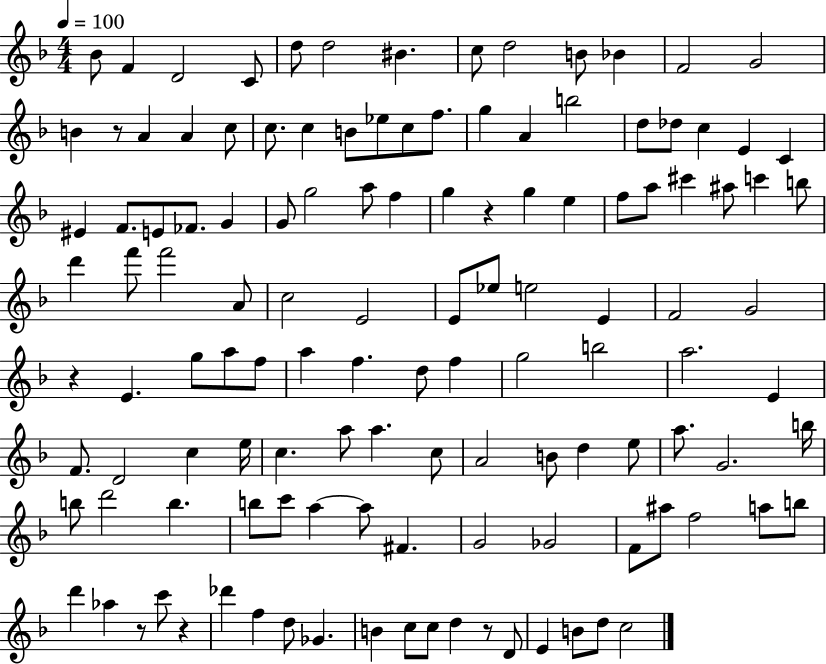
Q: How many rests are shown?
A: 6